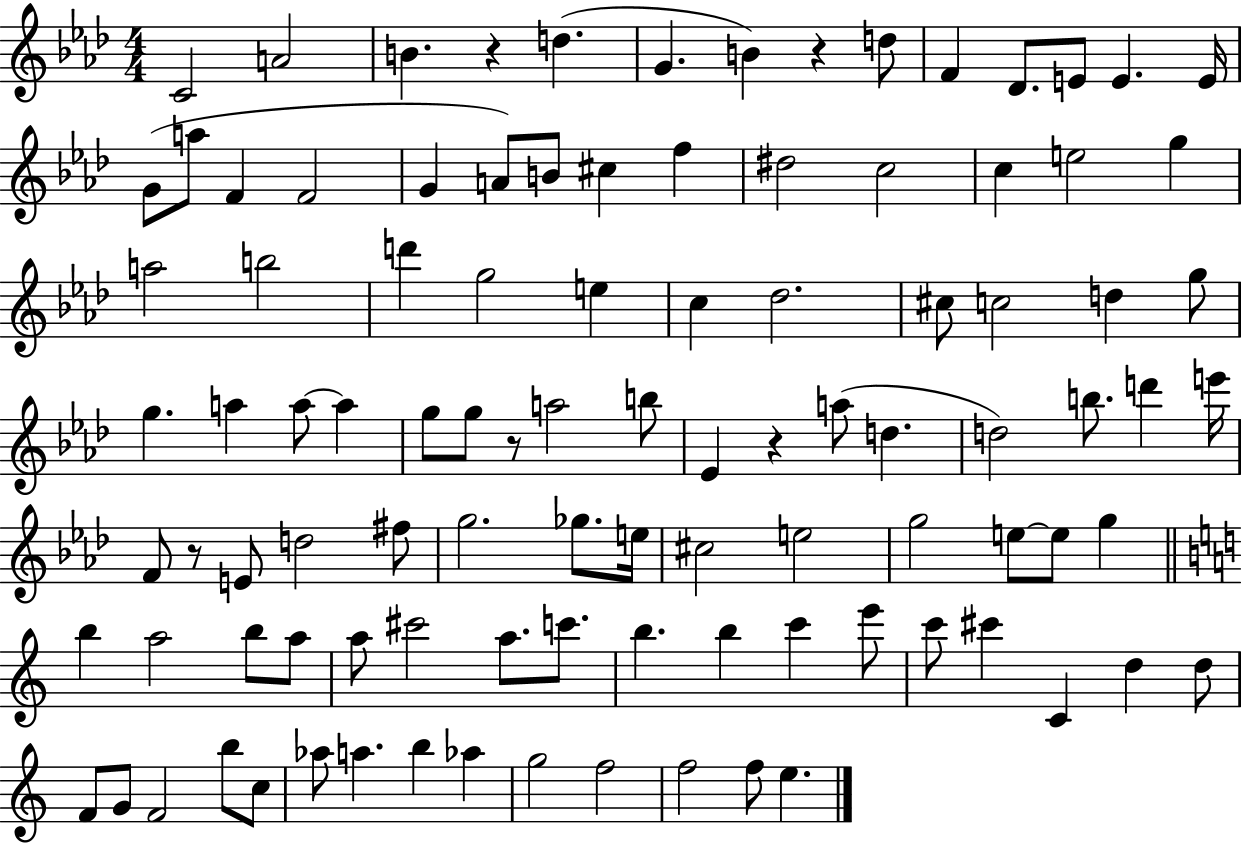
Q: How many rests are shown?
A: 5